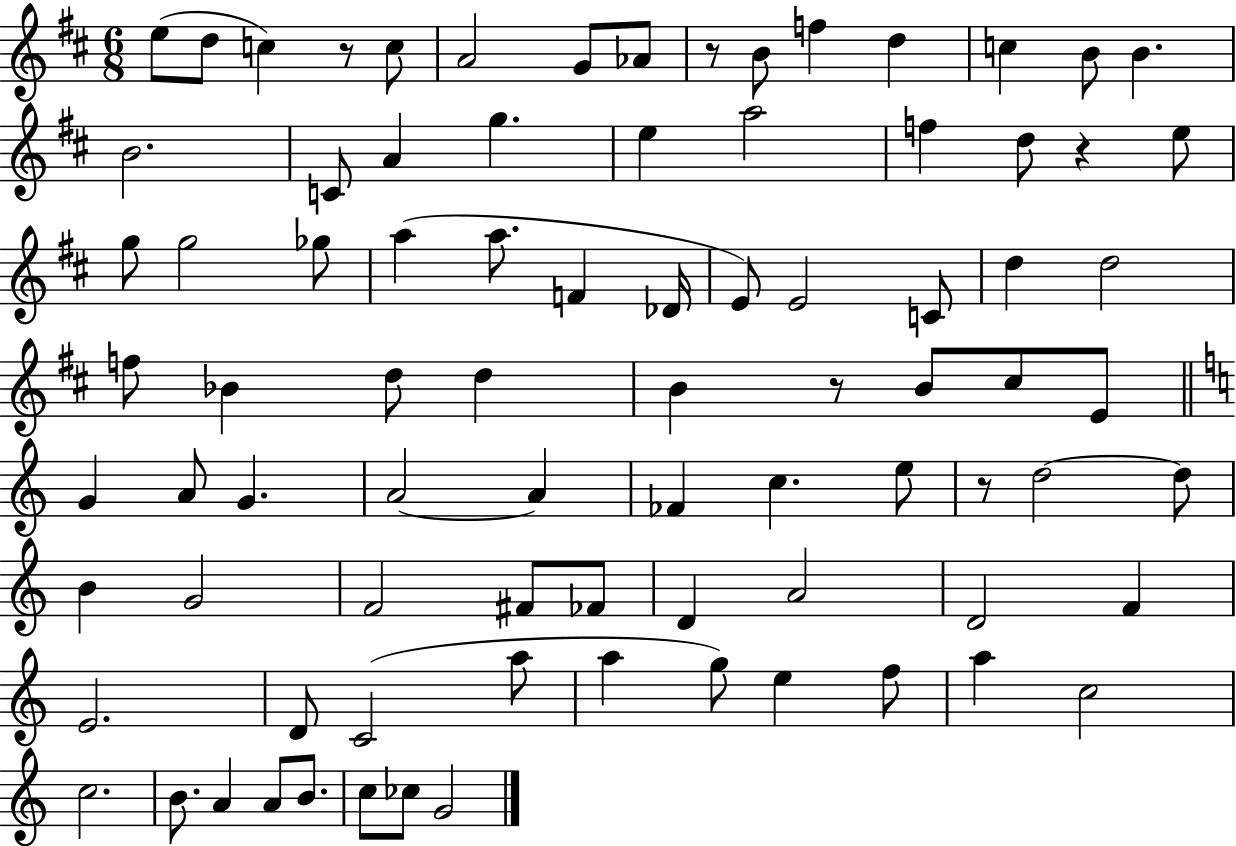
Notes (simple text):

E5/e D5/e C5/q R/e C5/e A4/h G4/e Ab4/e R/e B4/e F5/q D5/q C5/q B4/e B4/q. B4/h. C4/e A4/q G5/q. E5/q A5/h F5/q D5/e R/q E5/e G5/e G5/h Gb5/e A5/q A5/e. F4/q Db4/s E4/e E4/h C4/e D5/q D5/h F5/e Bb4/q D5/e D5/q B4/q R/e B4/e C#5/e E4/e G4/q A4/e G4/q. A4/h A4/q Fb4/q C5/q. E5/e R/e D5/h D5/e B4/q G4/h F4/h F#4/e Fb4/e D4/q A4/h D4/h F4/q E4/h. D4/e C4/h A5/e A5/q G5/e E5/q F5/e A5/q C5/h C5/h. B4/e. A4/q A4/e B4/e. C5/e Cb5/e G4/h